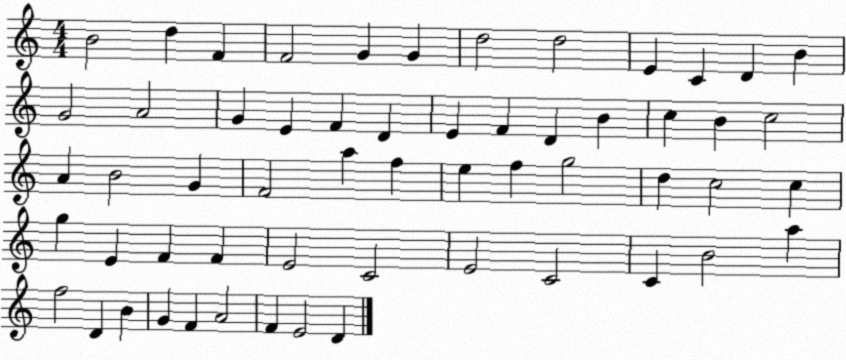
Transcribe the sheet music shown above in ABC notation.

X:1
T:
M:4/4
L:1/8
K:C
B4 d2 F2 | F4 G2 G2 | d4 d4 | E2 C2 D2 B2 |
G4 A4 | G2 E2 F2 D2 | E2 F2 D2 B2 | c2 B2 c4 |
A2 B4 G2 | F4 a2 f2 | e2 f2 g4 | d2 c4 c2 |
g2 E2 F2 F2 | E4 C4 | E4 C4 | C2 B4 a2 |
f4 D2 B2 | G2 F2 A4 | F2 E4 D2 |]